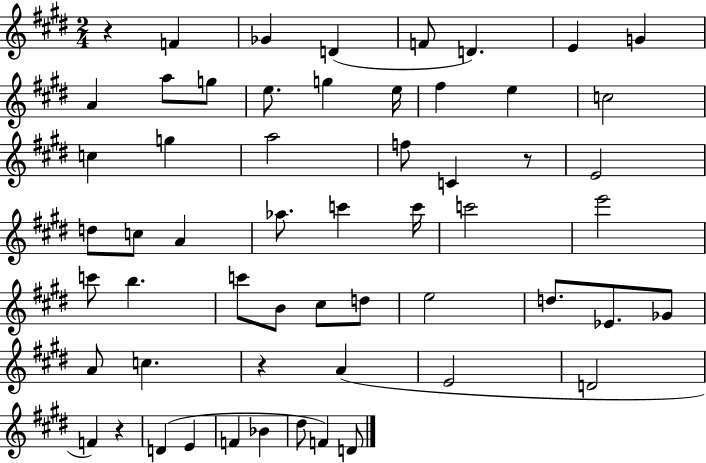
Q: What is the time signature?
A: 2/4